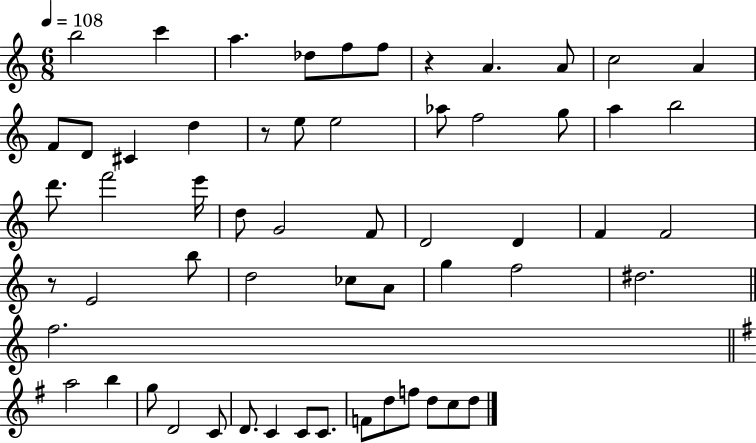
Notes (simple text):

B5/h C6/q A5/q. Db5/e F5/e F5/e R/q A4/q. A4/e C5/h A4/q F4/e D4/e C#4/q D5/q R/e E5/e E5/h Ab5/e F5/h G5/e A5/q B5/h D6/e. F6/h E6/s D5/e G4/h F4/e D4/h D4/q F4/q F4/h R/e E4/h B5/e D5/h Cb5/e A4/e G5/q F5/h D#5/h. F5/h. A5/h B5/q G5/e D4/h C4/e D4/e. C4/q C4/e C4/e. F4/e D5/e F5/e D5/e C5/e D5/e